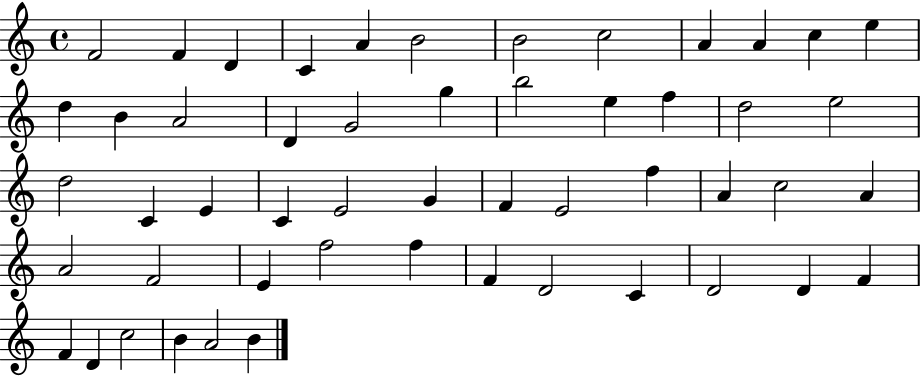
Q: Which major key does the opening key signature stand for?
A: C major